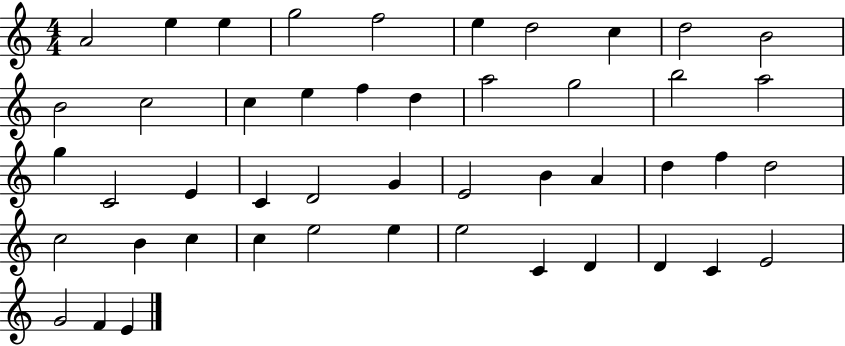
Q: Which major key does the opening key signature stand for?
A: C major